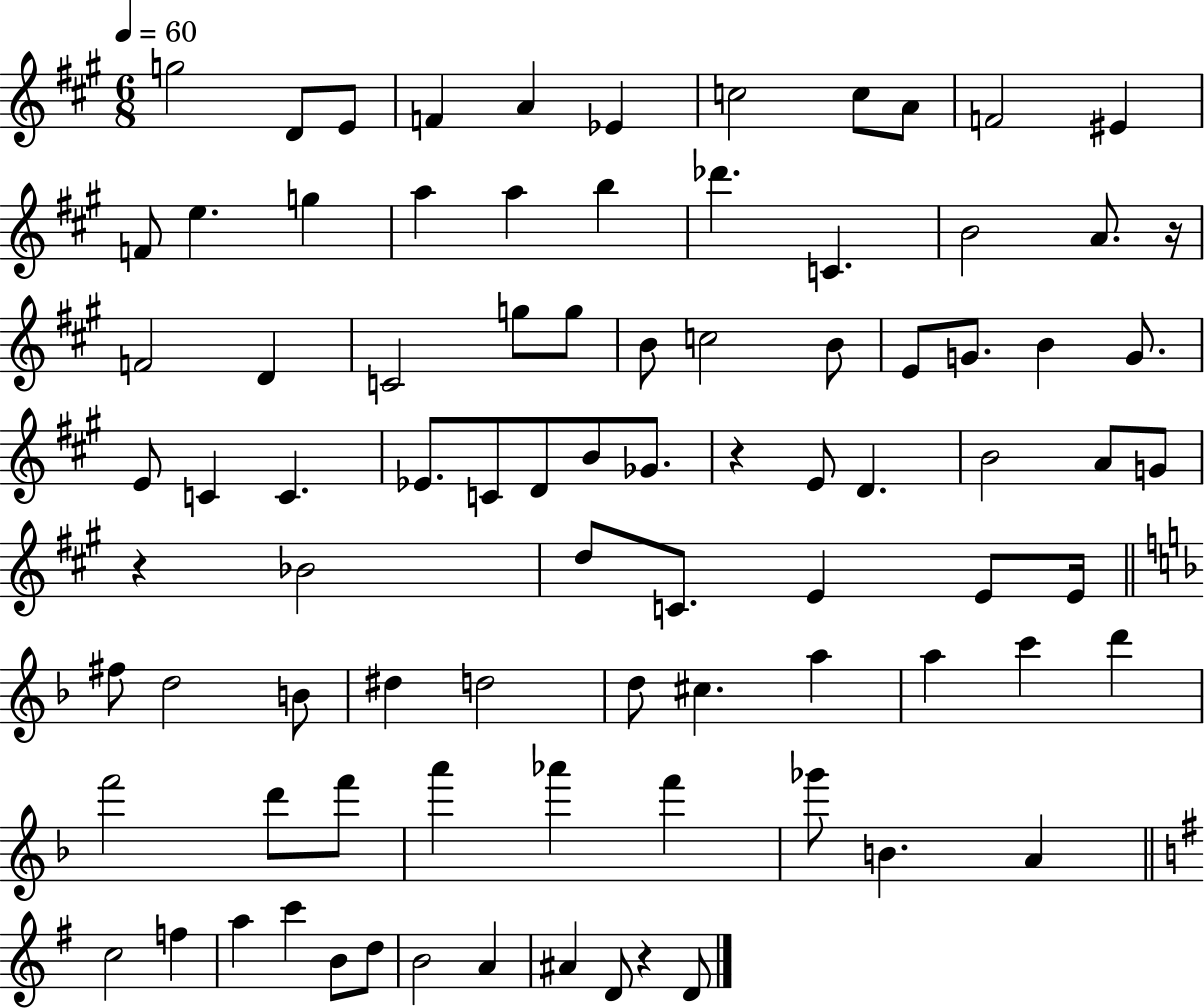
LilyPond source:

{
  \clef treble
  \numericTimeSignature
  \time 6/8
  \key a \major
  \tempo 4 = 60
  g''2 d'8 e'8 | f'4 a'4 ees'4 | c''2 c''8 a'8 | f'2 eis'4 | \break f'8 e''4. g''4 | a''4 a''4 b''4 | des'''4. c'4. | b'2 a'8. r16 | \break f'2 d'4 | c'2 g''8 g''8 | b'8 c''2 b'8 | e'8 g'8. b'4 g'8. | \break e'8 c'4 c'4. | ees'8. c'8 d'8 b'8 ges'8. | r4 e'8 d'4. | b'2 a'8 g'8 | \break r4 bes'2 | d''8 c'8. e'4 e'8 e'16 | \bar "||" \break \key f \major fis''8 d''2 b'8 | dis''4 d''2 | d''8 cis''4. a''4 | a''4 c'''4 d'''4 | \break f'''2 d'''8 f'''8 | a'''4 aes'''4 f'''4 | ges'''8 b'4. a'4 | \bar "||" \break \key g \major c''2 f''4 | a''4 c'''4 b'8 d''8 | b'2 a'4 | ais'4 d'8 r4 d'8 | \break \bar "|."
}